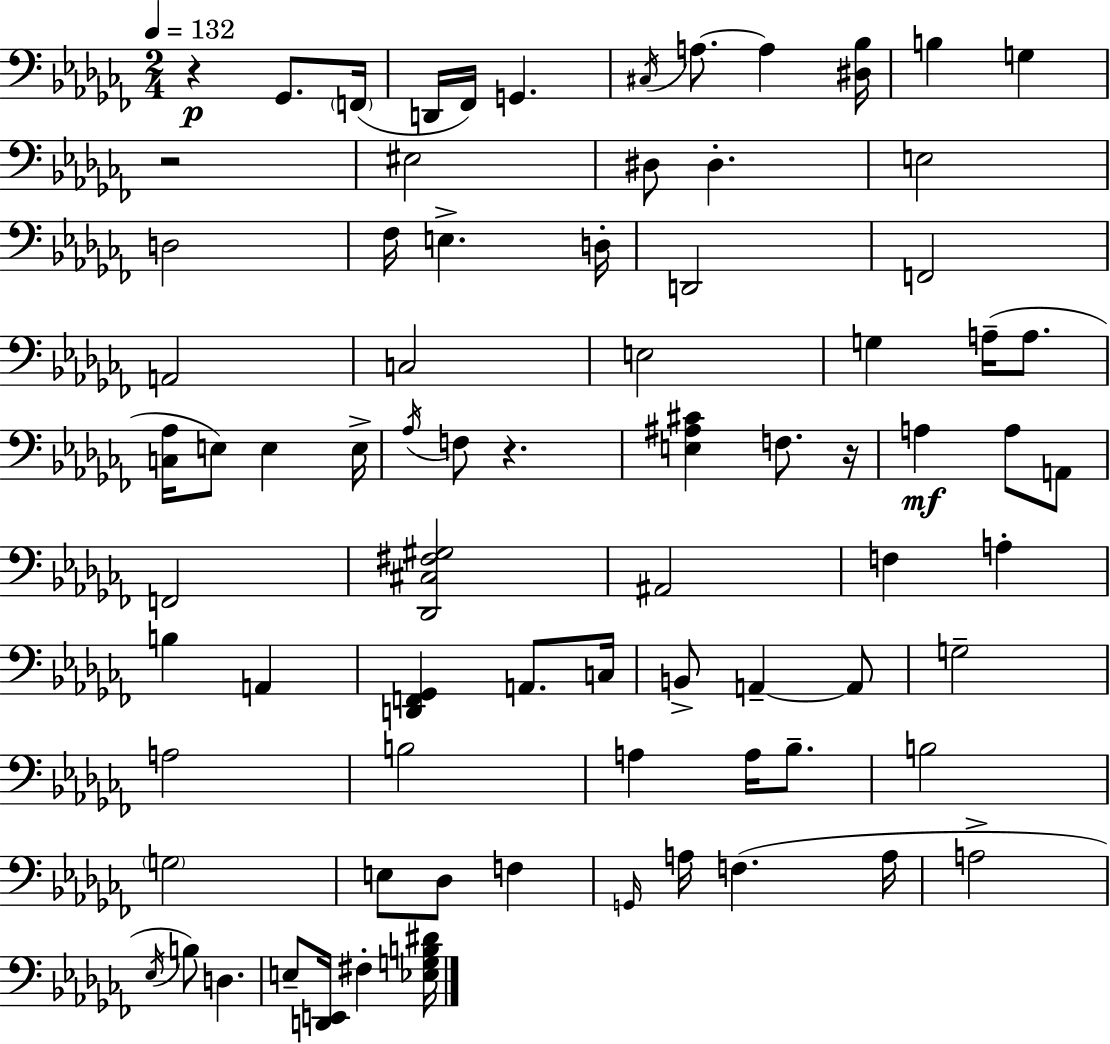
X:1
T:
M:2/4
L:1/8
Q:1/4=132
K:Abm clef=bass
!p!z2 G,,3/2 (=F,,/2 | =D,,/2 F,,/2) =G,,3 | {/^C,/2} =A,3/2- =A,2 [^D,B,]/2 | =B,2 =G,2 |
z4 | ^E,4 | ^D, .^D,3 | =E,4 |
=D,4 | F,/2 !accent!=E,3 .=D,/2 | =D,,4 | =F,,4 |
=A,,4 | =C,4 | =E,4 | =G,2 (!tenuto!=A,/2 =A,3/2 |
[=C,A,]/2 =E,) =E,2 !accent!=E,/2 | {/A,/2} =F, z3 | [=E,^A,^C]2 =F,3/2 z/2 | !mf!=A,2 =A, =A,, |
=F,,4 | [D,,^C,^F,^G,]4 | ^A,,4 | =F,2 .=A,2 |
=B,2 =A,,2 | [=D,,=F,,G,,]2 =A,,3/2 =C,/2 | !accent!=B,, !tenuto!=A,,2- =A,, | !tenuto!=G,4 |
=A,4 | =B,4 | =A,2 =A,/2 !tenuto!B,3/2 | =B,4 |
=G,4 | =E, D, =F,2 | {=G,,/2} =A,/2 (=F,3 =A,/2 | !accent!=A,4 |
{/E,/2} =B,) =D,3 | !tenuto!=E, [=D,,=E,,]/2 .^F,2 [_E,=G,=B,^D]/2 |]